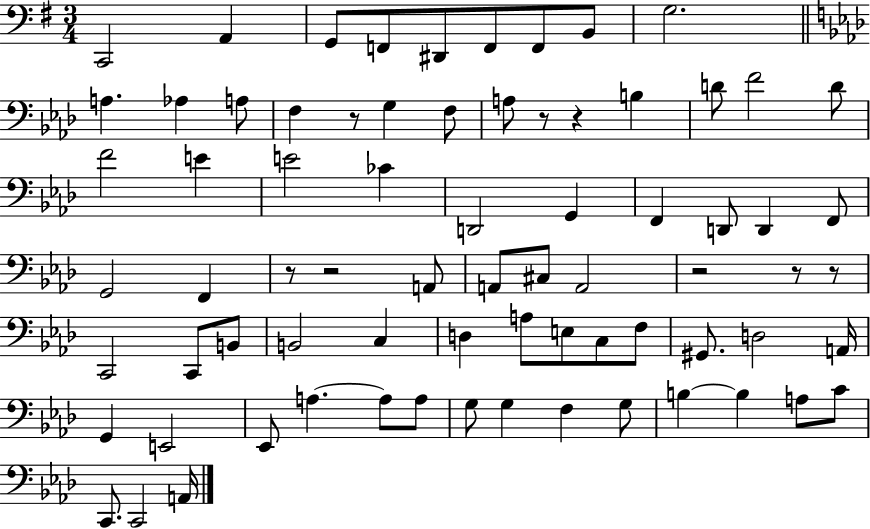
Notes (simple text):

C2/h A2/q G2/e F2/e D#2/e F2/e F2/e B2/e G3/h. A3/q. Ab3/q A3/e F3/q R/e G3/q F3/e A3/e R/e R/q B3/q D4/e F4/h D4/e F4/h E4/q E4/h Cb4/q D2/h G2/q F2/q D2/e D2/q F2/e G2/h F2/q R/e R/h A2/e A2/e C#3/e A2/h R/h R/e R/e C2/h C2/e B2/e B2/h C3/q D3/q A3/e E3/e C3/e F3/e G#2/e. D3/h A2/s G2/q E2/h Eb2/e A3/q. A3/e A3/e G3/e G3/q F3/q G3/e B3/q B3/q A3/e C4/e C2/e. C2/h A2/s